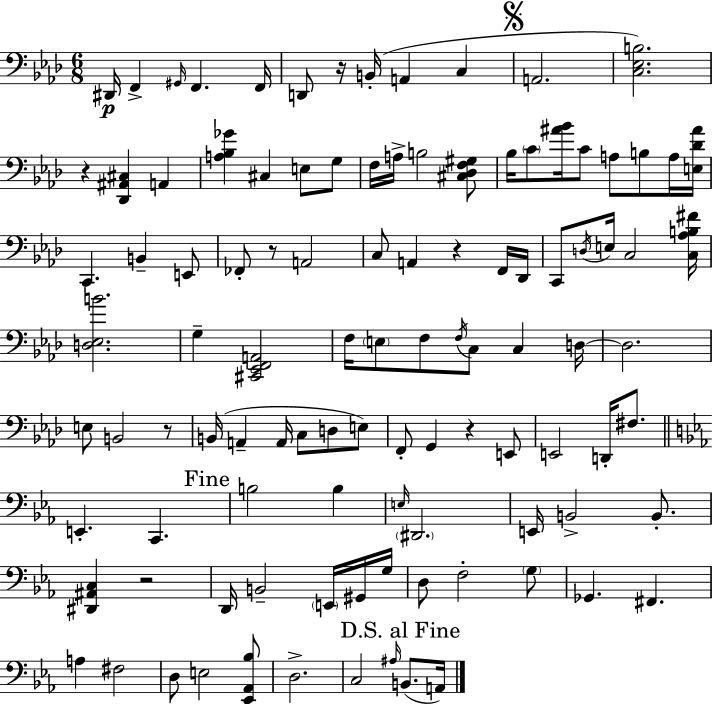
D#2/s F2/q {G#2/s} F2/q. F2/s D2/e R/s B2/s A2/q C3/q A2/h. [C3,Eb3,B3]/h. R/q [Db2,A#2,C#3]/q A2/q [A3,Bb3,Gb4]/q C#3/q E3/e G3/e F3/s A3/s B3/h [C#3,Db3,F3,G#3]/e Bb3/s C4/e [A#4,Bb4]/s C4/e A3/e B3/e A3/s [E3,Db4,A#4]/s C2/q. B2/q E2/e Fb2/e R/e A2/h C3/e A2/q R/q F2/s Db2/s C2/e {D3/s} E3/s C3/h [C3,Ab3,B3,F#4]/s [D3,Eb3,B4]/h. G3/q [C#2,Eb2,F2,A2]/h F3/s E3/e F3/e {F3/s} C3/e C3/q D3/s D3/h. E3/e B2/h R/e B2/s A2/q A2/s C3/e D3/e E3/e F2/e G2/q R/q E2/e E2/h D2/s F#3/e. E2/q. C2/q. B3/h B3/q {E3/s} D#2/h. E2/s B2/h B2/e. [D#2,A#2,C3]/q R/h D2/s B2/h E2/s G#2/s G3/s D3/e F3/h G3/e Gb2/q. F#2/q. A3/q F#3/h D3/e E3/h [Eb2,Ab2,Bb3]/e D3/h. C3/h {A#3/s} B2/e. A2/s